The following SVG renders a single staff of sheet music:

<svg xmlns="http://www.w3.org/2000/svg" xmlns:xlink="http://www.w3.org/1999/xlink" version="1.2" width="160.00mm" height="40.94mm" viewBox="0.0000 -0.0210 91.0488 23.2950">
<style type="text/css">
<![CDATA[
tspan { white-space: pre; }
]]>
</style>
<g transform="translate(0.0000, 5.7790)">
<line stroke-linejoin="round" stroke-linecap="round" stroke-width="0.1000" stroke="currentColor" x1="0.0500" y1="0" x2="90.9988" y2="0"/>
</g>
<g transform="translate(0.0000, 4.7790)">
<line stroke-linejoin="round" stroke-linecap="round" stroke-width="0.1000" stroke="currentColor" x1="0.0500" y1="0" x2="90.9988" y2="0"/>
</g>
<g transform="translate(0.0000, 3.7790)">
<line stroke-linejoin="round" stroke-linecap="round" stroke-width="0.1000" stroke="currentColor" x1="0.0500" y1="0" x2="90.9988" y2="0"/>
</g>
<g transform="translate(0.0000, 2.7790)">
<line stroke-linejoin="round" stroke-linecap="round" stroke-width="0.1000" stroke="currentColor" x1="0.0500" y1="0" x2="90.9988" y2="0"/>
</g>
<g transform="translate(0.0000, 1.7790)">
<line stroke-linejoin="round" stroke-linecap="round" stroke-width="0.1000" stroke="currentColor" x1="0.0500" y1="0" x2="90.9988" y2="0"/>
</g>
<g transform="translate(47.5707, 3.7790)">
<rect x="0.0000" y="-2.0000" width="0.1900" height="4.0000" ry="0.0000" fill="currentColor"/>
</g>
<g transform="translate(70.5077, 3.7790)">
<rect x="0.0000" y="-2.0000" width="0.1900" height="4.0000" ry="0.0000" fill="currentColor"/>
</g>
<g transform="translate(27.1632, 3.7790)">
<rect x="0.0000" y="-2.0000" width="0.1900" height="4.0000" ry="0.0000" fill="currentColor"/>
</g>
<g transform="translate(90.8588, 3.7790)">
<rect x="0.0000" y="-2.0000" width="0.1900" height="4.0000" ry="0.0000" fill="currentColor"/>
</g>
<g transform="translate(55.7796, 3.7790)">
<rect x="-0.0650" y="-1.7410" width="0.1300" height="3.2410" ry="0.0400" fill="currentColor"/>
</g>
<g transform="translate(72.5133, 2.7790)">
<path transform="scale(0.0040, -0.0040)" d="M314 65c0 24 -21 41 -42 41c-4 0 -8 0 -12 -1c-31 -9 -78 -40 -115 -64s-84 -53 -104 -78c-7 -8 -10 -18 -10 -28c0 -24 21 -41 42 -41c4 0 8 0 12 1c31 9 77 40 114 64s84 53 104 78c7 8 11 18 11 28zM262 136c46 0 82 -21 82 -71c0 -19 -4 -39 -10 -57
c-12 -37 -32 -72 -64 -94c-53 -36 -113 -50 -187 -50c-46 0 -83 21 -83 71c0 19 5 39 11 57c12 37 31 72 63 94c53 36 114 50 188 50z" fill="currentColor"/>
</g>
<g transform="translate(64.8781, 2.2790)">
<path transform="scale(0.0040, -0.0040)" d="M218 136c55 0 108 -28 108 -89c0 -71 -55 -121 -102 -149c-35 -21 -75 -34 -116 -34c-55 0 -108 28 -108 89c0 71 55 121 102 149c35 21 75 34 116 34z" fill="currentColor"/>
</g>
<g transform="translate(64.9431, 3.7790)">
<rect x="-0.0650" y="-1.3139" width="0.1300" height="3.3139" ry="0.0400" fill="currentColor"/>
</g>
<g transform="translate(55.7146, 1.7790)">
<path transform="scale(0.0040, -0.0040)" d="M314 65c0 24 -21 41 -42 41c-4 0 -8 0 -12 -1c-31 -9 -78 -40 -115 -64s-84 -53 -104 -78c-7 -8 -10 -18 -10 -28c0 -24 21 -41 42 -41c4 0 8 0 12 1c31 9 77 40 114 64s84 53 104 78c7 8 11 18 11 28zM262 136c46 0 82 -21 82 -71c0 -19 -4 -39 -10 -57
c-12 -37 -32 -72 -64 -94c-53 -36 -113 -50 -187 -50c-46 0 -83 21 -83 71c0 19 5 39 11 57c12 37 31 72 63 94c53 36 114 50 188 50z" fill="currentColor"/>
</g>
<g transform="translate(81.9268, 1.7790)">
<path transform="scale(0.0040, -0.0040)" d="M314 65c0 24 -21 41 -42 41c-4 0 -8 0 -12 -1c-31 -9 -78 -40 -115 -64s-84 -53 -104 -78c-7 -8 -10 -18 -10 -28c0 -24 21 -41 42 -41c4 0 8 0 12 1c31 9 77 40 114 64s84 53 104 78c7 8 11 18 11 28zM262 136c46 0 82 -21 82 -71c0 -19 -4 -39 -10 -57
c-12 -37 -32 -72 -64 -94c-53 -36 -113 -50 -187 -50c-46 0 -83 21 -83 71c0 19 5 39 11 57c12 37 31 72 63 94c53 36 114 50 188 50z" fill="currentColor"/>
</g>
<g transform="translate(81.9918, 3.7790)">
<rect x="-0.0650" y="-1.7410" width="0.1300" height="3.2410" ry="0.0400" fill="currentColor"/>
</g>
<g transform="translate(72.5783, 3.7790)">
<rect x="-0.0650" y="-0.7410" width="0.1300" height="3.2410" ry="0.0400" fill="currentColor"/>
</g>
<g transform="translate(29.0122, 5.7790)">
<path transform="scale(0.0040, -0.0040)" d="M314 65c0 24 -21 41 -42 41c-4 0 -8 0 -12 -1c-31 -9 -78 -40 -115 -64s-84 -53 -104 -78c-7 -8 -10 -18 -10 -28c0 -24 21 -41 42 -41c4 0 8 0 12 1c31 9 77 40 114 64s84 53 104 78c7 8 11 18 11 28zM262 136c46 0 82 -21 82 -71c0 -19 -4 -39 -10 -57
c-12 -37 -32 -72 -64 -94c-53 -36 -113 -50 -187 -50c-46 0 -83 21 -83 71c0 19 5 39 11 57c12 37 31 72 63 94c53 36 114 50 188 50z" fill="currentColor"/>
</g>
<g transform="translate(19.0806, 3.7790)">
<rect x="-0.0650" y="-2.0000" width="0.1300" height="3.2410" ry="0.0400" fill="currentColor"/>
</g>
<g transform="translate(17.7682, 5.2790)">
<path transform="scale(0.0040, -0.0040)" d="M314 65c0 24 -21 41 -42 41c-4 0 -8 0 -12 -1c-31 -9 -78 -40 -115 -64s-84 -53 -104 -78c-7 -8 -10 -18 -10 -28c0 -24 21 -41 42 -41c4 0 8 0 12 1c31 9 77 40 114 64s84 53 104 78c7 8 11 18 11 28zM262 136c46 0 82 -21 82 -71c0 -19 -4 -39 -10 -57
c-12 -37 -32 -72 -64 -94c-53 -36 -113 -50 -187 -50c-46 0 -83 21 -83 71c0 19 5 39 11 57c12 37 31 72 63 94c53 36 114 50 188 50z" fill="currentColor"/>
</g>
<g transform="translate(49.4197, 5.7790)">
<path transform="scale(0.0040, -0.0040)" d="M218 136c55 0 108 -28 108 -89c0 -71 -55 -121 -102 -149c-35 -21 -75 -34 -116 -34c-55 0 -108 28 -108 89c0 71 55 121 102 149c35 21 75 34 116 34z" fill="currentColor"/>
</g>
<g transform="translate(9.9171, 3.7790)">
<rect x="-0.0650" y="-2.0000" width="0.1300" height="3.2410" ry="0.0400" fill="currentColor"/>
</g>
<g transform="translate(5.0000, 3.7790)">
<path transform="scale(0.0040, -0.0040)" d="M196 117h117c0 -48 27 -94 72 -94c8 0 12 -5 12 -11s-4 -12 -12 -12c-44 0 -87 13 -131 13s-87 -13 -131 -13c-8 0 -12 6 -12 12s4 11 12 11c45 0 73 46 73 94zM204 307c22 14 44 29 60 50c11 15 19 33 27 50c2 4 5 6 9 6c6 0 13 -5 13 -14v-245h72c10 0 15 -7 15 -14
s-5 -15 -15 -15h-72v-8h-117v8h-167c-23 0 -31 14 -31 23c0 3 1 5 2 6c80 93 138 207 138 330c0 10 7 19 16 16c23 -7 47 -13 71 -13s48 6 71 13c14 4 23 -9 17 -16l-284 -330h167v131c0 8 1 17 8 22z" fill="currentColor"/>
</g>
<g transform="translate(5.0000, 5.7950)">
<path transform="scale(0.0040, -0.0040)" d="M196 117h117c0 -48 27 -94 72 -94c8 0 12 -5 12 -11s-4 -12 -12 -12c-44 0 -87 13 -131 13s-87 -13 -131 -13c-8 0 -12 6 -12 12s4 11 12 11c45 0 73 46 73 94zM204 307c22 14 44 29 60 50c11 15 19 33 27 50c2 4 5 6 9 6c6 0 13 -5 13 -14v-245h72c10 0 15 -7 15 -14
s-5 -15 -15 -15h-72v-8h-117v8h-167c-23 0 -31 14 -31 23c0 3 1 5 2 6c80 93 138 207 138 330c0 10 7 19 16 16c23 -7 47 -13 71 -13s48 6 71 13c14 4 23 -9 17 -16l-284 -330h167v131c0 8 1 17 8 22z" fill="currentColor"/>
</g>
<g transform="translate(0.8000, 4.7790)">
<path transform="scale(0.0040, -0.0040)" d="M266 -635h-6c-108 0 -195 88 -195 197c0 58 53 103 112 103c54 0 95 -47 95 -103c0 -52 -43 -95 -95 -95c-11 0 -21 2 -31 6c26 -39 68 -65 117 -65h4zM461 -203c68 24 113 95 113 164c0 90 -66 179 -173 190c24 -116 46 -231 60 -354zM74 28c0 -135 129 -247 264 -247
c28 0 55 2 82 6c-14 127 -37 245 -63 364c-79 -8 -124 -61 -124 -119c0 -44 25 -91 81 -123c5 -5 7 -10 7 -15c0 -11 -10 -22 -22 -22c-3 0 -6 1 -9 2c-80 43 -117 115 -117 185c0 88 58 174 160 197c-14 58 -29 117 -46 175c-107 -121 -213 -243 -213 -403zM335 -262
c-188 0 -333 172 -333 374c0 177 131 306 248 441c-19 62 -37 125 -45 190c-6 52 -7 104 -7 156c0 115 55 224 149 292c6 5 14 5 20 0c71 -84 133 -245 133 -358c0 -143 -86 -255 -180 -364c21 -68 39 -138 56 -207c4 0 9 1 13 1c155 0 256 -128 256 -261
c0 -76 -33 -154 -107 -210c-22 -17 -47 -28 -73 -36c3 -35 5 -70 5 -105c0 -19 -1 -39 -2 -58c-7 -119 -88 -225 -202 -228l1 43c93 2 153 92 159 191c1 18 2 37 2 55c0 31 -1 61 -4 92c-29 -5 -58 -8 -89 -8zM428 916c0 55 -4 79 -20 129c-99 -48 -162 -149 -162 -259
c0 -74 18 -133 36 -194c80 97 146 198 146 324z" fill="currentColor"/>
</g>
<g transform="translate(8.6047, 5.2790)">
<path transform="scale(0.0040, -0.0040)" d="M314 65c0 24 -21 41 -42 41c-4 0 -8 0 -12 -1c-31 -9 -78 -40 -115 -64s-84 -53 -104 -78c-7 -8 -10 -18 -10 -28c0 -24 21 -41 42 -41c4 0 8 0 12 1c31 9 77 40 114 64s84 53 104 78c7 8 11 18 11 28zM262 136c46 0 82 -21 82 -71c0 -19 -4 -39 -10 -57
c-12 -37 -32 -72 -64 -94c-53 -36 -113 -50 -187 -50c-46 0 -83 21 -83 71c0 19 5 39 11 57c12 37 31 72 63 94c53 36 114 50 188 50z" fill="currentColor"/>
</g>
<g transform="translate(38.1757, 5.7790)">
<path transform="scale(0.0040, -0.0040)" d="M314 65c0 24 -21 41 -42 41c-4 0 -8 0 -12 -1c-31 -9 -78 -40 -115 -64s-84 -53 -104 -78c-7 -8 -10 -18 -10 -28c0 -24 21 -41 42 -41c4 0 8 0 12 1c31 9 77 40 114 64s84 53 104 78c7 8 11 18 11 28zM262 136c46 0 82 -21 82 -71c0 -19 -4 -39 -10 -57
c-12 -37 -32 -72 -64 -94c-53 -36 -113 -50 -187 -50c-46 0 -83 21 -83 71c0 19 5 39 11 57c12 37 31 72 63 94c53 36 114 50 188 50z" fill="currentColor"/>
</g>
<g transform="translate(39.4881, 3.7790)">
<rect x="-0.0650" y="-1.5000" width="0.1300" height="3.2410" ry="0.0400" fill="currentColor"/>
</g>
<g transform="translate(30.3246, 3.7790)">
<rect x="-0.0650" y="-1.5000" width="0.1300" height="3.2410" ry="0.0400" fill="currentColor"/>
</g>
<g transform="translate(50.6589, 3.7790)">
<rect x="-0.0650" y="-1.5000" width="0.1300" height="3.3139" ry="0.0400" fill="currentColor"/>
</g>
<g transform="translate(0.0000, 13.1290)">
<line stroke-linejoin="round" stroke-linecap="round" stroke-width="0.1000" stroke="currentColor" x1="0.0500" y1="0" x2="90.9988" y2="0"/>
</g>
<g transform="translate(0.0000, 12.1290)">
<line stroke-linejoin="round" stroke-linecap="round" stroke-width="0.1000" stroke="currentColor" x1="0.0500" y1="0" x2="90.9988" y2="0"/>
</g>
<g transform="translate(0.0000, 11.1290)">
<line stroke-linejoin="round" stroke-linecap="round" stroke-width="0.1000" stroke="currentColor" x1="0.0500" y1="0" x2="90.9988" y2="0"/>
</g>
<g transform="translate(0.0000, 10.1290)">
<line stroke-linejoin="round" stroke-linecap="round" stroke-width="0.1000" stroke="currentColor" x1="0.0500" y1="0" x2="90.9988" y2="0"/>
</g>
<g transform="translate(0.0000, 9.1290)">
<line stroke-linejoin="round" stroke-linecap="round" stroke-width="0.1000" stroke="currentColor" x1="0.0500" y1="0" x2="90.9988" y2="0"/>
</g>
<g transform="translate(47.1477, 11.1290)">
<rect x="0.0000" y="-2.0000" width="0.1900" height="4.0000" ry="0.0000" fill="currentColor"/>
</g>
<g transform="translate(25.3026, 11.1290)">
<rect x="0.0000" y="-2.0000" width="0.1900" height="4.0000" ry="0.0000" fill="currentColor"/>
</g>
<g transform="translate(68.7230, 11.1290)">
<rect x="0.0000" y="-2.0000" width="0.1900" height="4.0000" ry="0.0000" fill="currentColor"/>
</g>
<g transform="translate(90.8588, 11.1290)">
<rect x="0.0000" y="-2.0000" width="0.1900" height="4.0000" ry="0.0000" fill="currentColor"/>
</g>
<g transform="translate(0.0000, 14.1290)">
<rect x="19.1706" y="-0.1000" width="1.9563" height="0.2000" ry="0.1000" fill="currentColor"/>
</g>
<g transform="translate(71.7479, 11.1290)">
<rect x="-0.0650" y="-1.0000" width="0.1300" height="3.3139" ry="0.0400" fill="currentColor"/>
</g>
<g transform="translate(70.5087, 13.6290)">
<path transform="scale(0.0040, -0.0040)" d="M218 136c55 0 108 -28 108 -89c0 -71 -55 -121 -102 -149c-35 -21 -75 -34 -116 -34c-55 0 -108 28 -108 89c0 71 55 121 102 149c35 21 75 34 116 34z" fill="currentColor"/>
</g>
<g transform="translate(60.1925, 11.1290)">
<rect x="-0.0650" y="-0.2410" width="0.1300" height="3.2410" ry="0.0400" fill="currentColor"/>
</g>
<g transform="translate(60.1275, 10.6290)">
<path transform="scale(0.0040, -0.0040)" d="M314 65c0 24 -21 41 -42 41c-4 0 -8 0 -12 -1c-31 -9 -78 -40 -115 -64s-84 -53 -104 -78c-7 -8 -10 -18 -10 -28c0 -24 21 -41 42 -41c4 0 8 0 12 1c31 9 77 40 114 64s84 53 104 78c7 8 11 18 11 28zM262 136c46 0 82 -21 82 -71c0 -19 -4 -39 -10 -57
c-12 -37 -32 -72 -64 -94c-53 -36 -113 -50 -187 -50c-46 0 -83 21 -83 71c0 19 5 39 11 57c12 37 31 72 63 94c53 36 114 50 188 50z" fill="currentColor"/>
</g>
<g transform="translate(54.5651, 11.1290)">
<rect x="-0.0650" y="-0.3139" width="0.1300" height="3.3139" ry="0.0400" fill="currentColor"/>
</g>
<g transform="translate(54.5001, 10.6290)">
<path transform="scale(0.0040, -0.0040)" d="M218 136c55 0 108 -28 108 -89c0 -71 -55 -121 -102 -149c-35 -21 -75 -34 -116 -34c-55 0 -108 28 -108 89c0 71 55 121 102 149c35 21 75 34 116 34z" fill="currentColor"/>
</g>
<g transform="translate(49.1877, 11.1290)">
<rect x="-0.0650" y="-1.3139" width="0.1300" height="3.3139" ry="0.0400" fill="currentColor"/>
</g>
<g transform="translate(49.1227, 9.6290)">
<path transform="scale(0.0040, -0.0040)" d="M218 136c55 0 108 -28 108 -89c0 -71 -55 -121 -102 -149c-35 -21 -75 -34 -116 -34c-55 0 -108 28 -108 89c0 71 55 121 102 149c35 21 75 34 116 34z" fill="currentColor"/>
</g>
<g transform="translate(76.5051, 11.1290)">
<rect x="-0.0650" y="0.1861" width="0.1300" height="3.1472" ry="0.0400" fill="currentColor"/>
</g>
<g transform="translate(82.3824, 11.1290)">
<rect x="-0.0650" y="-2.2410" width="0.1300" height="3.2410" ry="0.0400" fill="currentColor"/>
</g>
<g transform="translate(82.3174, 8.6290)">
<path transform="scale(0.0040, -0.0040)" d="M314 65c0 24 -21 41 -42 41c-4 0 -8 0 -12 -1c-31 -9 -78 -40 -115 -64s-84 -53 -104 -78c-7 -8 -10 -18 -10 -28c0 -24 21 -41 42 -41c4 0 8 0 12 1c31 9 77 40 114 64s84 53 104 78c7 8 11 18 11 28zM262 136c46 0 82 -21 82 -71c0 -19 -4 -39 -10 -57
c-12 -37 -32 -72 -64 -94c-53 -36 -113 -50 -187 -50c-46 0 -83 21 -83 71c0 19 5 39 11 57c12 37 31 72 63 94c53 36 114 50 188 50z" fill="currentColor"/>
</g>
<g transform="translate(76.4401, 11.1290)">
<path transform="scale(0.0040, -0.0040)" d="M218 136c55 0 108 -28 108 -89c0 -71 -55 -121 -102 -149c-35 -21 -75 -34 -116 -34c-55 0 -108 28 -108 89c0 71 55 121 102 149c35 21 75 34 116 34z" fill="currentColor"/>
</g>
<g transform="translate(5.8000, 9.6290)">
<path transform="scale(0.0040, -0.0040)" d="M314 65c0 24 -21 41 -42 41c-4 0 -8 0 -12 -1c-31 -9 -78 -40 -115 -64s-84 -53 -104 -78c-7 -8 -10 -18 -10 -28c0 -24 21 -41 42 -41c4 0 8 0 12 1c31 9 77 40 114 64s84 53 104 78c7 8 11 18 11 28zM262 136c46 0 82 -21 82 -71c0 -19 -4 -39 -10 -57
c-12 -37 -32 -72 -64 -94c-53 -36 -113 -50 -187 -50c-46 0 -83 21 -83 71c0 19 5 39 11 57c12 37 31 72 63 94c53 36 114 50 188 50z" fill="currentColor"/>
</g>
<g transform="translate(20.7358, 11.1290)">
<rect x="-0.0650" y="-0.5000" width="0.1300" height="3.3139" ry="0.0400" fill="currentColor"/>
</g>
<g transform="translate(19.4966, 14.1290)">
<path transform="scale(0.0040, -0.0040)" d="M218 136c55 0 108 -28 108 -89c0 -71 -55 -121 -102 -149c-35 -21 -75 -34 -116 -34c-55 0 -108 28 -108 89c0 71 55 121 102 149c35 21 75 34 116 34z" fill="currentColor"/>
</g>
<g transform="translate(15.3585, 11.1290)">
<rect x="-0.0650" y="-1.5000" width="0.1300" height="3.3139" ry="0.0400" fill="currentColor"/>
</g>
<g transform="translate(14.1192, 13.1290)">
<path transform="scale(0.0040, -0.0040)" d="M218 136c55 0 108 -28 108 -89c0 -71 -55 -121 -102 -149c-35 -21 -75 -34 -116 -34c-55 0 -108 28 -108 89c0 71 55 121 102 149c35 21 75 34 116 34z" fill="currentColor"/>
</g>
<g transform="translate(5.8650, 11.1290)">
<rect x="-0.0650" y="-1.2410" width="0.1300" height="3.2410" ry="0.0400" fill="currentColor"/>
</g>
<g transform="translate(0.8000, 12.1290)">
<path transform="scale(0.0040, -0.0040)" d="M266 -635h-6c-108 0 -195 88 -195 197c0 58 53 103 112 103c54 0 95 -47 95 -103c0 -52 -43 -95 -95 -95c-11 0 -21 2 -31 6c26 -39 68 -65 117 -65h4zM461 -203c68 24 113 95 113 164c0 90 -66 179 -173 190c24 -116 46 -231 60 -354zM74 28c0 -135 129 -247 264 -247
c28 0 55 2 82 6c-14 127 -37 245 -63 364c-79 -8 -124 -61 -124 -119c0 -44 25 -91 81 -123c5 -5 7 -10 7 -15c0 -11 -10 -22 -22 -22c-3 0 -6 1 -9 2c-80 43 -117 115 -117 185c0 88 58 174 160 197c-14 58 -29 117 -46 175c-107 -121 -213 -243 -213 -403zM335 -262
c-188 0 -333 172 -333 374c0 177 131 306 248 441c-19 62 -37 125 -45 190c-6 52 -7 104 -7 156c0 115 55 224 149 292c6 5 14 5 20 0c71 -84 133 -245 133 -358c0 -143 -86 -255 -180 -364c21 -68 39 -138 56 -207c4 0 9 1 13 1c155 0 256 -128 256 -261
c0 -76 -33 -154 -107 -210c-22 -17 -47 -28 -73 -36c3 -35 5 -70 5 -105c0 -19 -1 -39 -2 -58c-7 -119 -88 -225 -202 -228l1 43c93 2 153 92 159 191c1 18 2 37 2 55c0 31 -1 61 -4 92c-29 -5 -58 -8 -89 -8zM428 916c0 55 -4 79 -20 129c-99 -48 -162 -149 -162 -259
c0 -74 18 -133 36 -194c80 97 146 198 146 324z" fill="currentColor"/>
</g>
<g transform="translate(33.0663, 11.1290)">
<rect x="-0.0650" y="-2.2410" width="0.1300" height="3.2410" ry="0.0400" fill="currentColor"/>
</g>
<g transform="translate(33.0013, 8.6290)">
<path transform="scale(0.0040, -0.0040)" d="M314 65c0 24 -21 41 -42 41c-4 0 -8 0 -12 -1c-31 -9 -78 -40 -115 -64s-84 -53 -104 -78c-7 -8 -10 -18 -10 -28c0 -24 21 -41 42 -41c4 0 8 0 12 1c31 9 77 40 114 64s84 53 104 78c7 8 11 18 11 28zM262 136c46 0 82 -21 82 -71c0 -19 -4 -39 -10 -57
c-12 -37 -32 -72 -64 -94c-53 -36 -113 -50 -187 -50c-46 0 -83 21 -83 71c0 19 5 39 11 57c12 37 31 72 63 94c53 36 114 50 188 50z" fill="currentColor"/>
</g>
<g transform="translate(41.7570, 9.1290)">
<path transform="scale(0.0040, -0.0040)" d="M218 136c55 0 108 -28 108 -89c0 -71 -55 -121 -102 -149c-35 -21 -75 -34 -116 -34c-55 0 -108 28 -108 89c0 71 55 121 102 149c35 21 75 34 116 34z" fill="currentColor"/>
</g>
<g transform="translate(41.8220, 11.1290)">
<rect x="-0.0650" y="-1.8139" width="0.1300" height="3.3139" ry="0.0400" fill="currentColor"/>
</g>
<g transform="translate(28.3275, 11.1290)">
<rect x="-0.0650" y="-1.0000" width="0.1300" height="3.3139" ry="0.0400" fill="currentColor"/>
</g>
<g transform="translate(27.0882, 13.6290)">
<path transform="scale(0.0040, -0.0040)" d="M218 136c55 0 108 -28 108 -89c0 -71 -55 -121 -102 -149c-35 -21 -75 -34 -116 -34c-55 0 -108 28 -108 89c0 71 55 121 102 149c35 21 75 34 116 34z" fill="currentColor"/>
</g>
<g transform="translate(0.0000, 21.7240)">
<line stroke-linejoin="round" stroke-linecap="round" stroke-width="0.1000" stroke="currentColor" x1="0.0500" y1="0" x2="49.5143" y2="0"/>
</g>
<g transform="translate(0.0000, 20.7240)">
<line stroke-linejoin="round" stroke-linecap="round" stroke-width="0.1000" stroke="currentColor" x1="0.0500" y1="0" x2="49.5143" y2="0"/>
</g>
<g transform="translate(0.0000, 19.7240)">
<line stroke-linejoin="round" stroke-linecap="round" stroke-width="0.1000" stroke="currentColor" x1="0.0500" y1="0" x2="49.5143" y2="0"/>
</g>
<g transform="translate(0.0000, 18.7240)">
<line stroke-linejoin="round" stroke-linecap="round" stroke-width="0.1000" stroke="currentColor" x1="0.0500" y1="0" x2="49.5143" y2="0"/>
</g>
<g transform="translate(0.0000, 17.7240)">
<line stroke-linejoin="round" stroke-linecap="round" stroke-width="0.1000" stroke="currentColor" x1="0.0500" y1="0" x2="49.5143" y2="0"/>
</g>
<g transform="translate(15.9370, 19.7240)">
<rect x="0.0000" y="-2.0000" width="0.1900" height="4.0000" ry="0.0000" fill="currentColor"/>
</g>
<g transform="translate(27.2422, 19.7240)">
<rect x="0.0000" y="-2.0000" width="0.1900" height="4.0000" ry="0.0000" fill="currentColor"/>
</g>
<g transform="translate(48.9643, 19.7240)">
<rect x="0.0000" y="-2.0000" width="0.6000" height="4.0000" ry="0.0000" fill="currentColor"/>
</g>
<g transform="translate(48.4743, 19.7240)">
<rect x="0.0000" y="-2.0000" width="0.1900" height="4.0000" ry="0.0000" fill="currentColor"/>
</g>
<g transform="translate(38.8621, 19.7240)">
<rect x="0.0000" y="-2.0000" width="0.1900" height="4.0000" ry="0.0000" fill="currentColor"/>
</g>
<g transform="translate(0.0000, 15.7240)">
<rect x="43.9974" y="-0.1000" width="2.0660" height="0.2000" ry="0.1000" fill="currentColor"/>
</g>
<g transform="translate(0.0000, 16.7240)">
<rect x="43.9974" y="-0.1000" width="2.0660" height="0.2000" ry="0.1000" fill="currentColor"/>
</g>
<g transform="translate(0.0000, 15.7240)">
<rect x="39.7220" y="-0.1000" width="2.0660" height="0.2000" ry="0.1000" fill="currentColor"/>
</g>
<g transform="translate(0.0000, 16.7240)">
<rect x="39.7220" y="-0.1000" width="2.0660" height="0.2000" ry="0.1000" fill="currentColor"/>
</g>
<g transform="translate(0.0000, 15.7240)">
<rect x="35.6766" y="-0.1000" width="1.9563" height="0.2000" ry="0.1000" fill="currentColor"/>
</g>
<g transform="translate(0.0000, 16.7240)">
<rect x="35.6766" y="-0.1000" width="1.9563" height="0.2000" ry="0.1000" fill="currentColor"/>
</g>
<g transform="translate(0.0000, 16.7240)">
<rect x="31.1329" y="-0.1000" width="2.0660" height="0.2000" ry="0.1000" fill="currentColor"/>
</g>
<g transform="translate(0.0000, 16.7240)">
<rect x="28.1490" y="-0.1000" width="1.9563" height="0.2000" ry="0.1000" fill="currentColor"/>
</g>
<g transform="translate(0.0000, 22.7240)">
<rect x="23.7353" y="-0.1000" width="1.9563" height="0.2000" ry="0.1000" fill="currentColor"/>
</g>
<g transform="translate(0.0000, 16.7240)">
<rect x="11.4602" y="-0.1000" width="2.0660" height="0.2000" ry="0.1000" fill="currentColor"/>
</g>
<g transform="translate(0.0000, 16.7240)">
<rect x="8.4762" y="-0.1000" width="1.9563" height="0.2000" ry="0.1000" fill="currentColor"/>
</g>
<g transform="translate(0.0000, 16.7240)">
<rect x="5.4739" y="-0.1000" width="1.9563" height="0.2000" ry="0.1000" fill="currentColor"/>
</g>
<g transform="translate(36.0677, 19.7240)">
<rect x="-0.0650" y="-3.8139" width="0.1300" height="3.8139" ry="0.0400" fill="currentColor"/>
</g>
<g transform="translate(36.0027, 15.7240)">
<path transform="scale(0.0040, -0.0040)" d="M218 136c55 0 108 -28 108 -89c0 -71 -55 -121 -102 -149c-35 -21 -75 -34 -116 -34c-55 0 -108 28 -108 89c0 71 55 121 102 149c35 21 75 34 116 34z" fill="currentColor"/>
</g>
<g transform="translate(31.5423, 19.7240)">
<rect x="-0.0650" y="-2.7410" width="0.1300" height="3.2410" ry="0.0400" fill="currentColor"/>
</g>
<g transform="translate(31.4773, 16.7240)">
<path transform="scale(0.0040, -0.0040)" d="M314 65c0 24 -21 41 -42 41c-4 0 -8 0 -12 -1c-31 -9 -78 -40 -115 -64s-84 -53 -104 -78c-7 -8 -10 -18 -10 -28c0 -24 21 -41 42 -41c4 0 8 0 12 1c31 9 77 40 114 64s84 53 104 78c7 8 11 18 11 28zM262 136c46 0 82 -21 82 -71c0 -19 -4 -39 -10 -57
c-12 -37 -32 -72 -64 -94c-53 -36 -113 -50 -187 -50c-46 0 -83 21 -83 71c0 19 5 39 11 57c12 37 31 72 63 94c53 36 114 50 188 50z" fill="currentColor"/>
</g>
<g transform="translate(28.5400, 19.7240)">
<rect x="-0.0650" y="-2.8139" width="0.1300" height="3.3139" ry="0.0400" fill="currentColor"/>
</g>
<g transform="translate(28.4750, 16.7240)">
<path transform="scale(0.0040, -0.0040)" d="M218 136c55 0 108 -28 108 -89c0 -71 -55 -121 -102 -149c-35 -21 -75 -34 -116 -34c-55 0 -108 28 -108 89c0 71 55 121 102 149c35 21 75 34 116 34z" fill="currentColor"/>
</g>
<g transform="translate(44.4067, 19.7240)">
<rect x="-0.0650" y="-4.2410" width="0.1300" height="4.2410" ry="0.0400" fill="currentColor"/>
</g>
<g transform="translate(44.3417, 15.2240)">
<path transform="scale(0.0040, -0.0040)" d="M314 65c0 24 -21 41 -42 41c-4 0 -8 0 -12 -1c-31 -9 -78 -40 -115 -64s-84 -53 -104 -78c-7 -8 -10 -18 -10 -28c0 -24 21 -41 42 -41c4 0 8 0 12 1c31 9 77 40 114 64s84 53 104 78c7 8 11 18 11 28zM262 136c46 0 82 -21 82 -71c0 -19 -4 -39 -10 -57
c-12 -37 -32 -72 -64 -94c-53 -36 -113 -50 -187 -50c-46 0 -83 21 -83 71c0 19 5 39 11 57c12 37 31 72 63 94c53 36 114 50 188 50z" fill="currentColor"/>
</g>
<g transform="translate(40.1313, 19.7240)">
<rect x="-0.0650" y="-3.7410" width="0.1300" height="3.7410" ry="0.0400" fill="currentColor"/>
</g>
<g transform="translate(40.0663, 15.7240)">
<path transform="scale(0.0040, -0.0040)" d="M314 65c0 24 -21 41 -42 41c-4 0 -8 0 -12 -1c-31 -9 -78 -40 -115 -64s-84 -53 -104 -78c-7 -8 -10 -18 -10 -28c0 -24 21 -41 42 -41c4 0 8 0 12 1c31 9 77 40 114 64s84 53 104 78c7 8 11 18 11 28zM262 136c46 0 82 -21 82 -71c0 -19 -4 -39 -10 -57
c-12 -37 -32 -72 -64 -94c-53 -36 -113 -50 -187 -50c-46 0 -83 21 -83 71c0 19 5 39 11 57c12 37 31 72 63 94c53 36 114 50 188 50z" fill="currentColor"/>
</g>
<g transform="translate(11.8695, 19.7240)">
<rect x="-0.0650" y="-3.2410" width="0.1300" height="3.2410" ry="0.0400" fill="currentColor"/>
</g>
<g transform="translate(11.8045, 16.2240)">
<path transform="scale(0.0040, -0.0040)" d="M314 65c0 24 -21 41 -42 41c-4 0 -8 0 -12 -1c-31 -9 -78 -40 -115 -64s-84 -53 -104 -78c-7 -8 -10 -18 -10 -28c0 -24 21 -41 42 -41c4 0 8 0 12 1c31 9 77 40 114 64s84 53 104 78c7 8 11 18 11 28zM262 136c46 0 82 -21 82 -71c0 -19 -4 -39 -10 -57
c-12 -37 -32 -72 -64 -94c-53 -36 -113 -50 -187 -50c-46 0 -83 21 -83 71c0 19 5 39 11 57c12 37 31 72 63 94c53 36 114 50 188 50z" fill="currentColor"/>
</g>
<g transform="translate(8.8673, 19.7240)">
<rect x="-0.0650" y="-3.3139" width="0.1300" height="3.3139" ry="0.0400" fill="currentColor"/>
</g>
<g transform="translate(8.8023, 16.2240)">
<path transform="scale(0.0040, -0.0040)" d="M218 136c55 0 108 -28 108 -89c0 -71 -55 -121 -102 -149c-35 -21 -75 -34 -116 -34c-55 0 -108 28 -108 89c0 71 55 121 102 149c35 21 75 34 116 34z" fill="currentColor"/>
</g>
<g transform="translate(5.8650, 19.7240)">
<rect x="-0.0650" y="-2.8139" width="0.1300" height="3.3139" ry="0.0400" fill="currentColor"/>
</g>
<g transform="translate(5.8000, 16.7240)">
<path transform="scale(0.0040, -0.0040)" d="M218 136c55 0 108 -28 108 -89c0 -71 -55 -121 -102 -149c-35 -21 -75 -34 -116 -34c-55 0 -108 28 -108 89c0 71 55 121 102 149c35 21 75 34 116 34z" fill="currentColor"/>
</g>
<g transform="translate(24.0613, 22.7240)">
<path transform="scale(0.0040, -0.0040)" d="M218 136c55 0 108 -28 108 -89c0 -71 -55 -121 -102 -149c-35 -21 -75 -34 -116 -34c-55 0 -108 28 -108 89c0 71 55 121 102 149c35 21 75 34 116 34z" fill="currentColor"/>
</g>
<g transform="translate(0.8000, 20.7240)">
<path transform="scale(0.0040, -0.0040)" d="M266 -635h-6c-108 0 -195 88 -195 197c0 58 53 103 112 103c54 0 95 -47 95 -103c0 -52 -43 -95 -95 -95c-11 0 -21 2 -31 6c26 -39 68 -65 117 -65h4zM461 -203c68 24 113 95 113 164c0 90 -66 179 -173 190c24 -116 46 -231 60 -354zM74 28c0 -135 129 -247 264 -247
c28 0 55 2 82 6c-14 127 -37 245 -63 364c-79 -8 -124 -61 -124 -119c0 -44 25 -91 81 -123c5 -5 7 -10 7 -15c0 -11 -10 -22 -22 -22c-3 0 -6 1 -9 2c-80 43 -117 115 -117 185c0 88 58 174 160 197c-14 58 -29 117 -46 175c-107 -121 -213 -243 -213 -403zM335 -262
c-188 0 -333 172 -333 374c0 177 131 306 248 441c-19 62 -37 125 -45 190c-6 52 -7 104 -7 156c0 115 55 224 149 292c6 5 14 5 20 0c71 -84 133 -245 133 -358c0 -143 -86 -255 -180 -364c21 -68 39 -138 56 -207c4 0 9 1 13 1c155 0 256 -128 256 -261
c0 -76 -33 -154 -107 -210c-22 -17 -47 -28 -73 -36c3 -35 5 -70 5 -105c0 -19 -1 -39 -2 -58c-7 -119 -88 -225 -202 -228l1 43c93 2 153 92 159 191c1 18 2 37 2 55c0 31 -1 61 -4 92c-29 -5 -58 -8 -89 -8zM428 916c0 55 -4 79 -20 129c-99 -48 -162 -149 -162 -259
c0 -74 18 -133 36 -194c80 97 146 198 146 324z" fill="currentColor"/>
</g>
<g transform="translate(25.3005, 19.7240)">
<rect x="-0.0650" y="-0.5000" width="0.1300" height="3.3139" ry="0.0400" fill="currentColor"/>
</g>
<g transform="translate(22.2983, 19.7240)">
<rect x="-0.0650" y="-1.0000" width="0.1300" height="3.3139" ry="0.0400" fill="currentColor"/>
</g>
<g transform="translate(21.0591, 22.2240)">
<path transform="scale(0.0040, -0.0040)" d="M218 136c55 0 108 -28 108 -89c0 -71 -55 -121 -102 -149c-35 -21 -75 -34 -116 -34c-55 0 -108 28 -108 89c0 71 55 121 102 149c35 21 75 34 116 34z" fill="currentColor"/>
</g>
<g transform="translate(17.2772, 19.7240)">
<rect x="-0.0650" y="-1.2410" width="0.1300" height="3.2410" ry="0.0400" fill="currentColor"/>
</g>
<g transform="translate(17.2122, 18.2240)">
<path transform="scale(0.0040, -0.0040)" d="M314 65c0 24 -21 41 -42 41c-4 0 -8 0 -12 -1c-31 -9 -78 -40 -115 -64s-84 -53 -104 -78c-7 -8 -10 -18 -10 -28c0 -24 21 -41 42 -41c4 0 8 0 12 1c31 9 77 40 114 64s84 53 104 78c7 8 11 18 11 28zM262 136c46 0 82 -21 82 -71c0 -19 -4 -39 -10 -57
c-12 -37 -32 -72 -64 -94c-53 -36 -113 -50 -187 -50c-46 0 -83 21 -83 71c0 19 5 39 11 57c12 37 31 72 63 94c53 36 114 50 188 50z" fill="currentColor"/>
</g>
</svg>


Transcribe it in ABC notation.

X:1
T:
M:4/4
L:1/8
K:C
F4 F4 | E4 E4 | E2 f4 e2 | d4 f4 |
e4 E2 C2 | D2 g4 f2 | e2 c2 c4 | D2 B2 g4 |
a2 b2 b4 | e4 D2 C2 | a2 a4 c'2 | c'4 d'4 |]